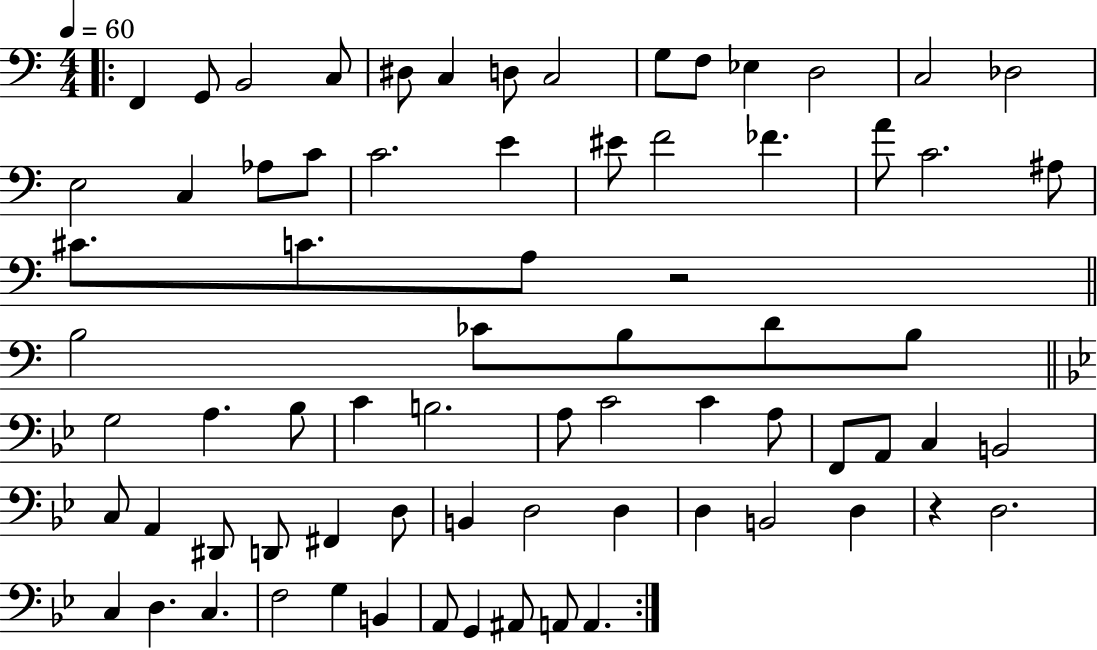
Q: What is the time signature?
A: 4/4